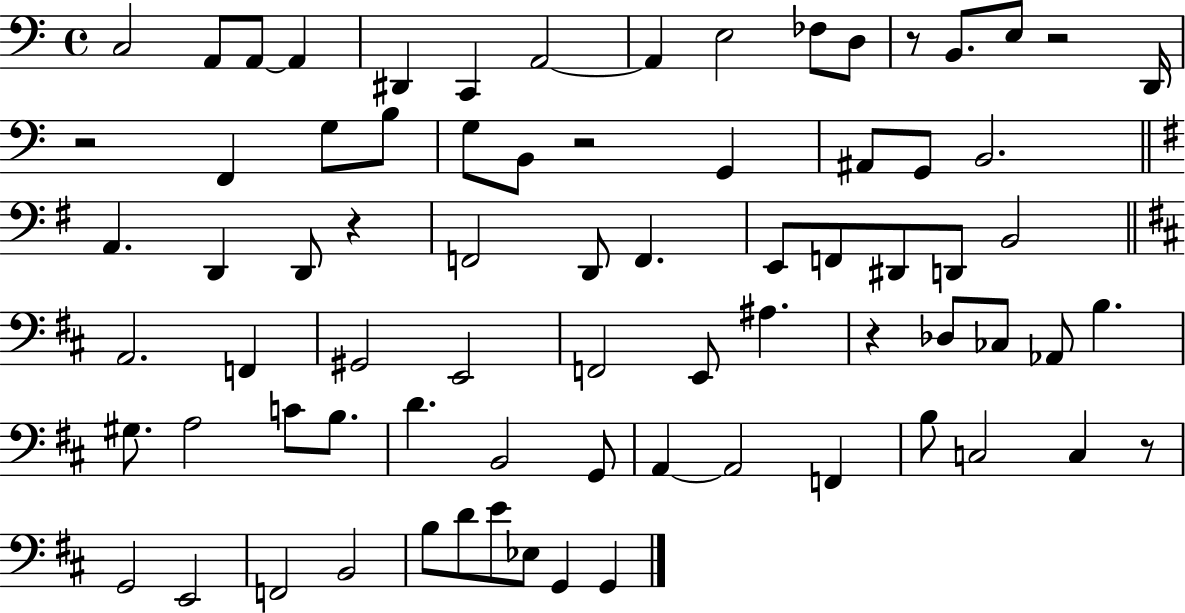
X:1
T:
M:C
L:1/8
K:C clef=bass
C,4 A,, A,,- A,,2 | ^D,,2 C,,2 A,,4- | A,,2 E,4 _F, D, | z B,,3/2 E, z4 D,,/2 |
z4 F,,2 G, B, | G, B,, z4 G,,2 | ^A,, G,, B,,6 ||
K:G clef=bass
A,,3 D,,2 D,, z2 | =F,,4 D,, =F,,3 | E,, =F,, ^D,, =D,, B,,4 ||
K:Bm clef=bass
A,,6 =F,,2 | ^G,,4 E,,4 | =F,,4 E,, ^A,3 | z2 _D, _C, _A,, B,3 |
^G,3/2 A,4 =C B,3/2 | D3 B,,4 G,, | A,,2- A,,4 =F,,2 | B, =C,4 =C,2 z |
G,,4 E,,4 | =F,,4 B,,4 | B, D E _E, G,,2 G,,2 |]